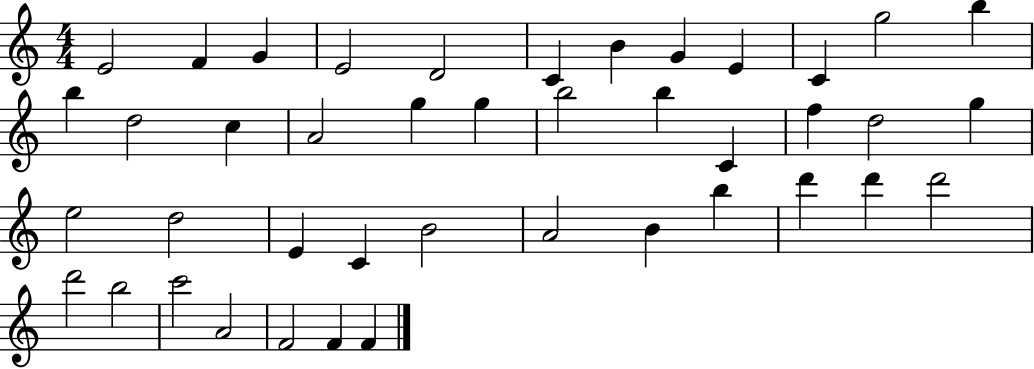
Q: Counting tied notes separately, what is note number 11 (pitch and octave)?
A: G5